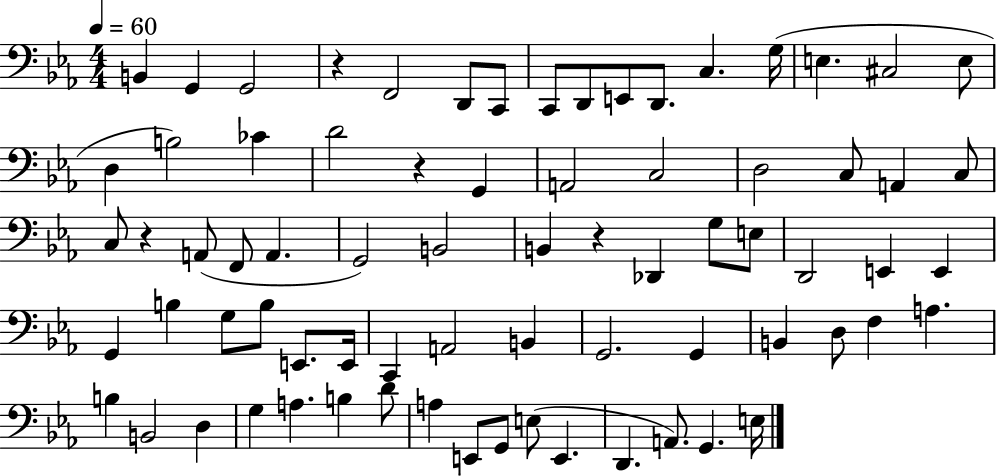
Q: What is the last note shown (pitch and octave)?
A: E3